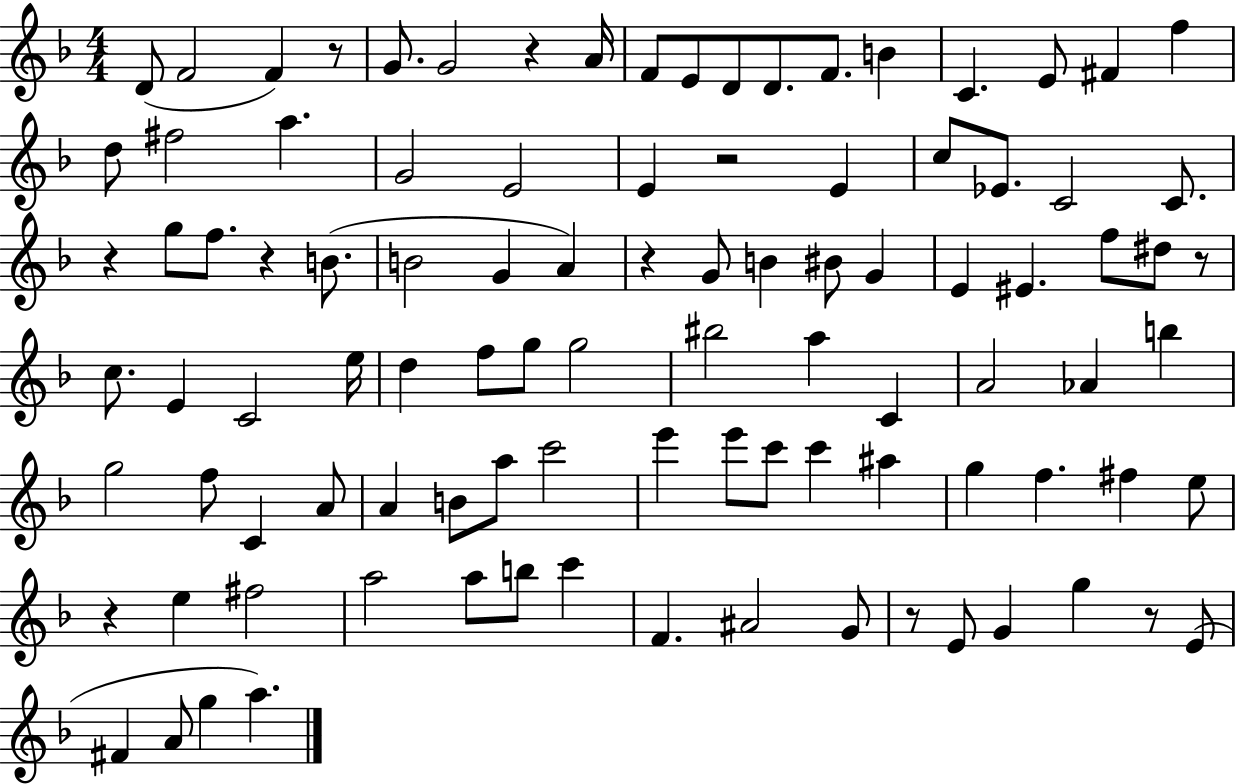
{
  \clef treble
  \numericTimeSignature
  \time 4/4
  \key f \major
  d'8( f'2 f'4) r8 | g'8. g'2 r4 a'16 | f'8 e'8 d'8 d'8. f'8. b'4 | c'4. e'8 fis'4 f''4 | \break d''8 fis''2 a''4. | g'2 e'2 | e'4 r2 e'4 | c''8 ees'8. c'2 c'8. | \break r4 g''8 f''8. r4 b'8.( | b'2 g'4 a'4) | r4 g'8 b'4 bis'8 g'4 | e'4 eis'4. f''8 dis''8 r8 | \break c''8. e'4 c'2 e''16 | d''4 f''8 g''8 g''2 | bis''2 a''4 c'4 | a'2 aes'4 b''4 | \break g''2 f''8 c'4 a'8 | a'4 b'8 a''8 c'''2 | e'''4 e'''8 c'''8 c'''4 ais''4 | g''4 f''4. fis''4 e''8 | \break r4 e''4 fis''2 | a''2 a''8 b''8 c'''4 | f'4. ais'2 g'8 | r8 e'8 g'4 g''4 r8 e'8( | \break fis'4 a'8 g''4 a''4.) | \bar "|."
}